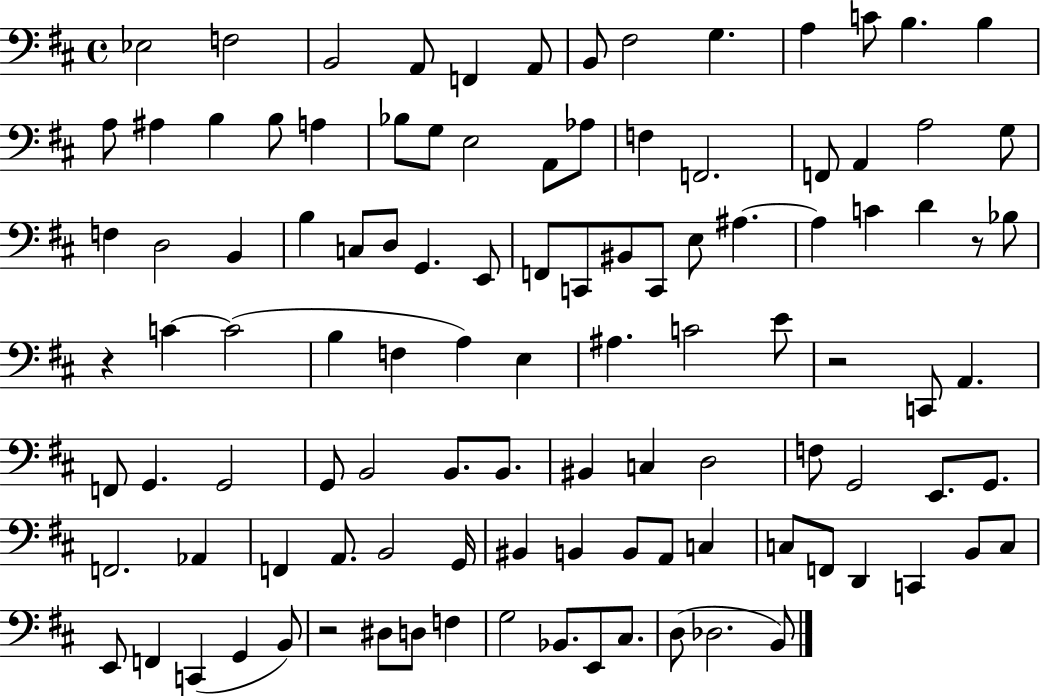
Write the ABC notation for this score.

X:1
T:
M:C
L:1/8
K:D clef=bass
_E,4 =F,4 | B,,4 A,, =F,,2 A,, | B,, F,4 G,3 | A,2 =C B,3 B,2 |
A, ^A,2 B,2 B, =A,2 | _B, G, E,4 A,, _A, | =F,2 =F,,6 | =F,, A,,2 A,4 G, |
=F,2 D,4 B,,2 | B,2 =C, D, G,,3 E,, | =F,, =C,, ^B,, =C,, E, ^A,3- | ^A,2 =C2 D2 z _B, |
z2 =C2- (=C4 | B,2 =F,2 A,2) E,2 | ^A,3 =C4 E | z4 =C,, A,,3 |
=F,, G,,3 G,,4 | G,, B,,4 B,,3/2 B,,3/2 | ^B,,2 =C,2 D,4 | =F, G,,4 E,,3/2 G,,3/2 |
=F,,6 _A,,2 | =F,,2 A,,3/2 B,,4 G,,/2 | ^B,,2 =B,,2 =B,, A,, =C,2 | =C, =F,, D,,2 =C,,2 B,, =C, |
E,, =F,,2 (=C,,2 G,,2 B,,) | z4 ^D, =D, =F,2 | G,4 _B,,3/2 E,, C,3/2 | (D, _D,6 B,,) |]